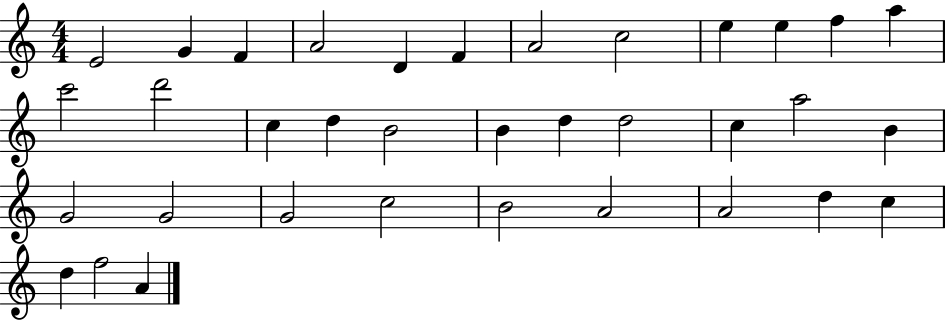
{
  \clef treble
  \numericTimeSignature
  \time 4/4
  \key c \major
  e'2 g'4 f'4 | a'2 d'4 f'4 | a'2 c''2 | e''4 e''4 f''4 a''4 | \break c'''2 d'''2 | c''4 d''4 b'2 | b'4 d''4 d''2 | c''4 a''2 b'4 | \break g'2 g'2 | g'2 c''2 | b'2 a'2 | a'2 d''4 c''4 | \break d''4 f''2 a'4 | \bar "|."
}